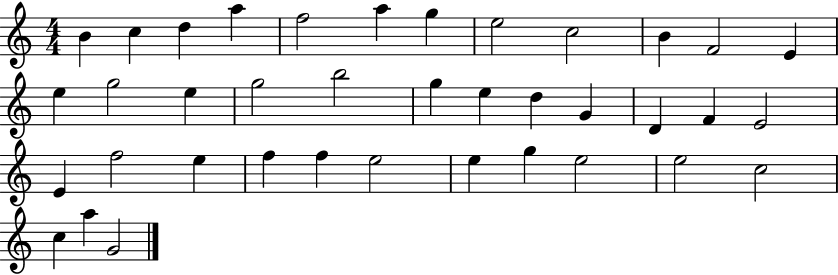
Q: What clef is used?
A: treble